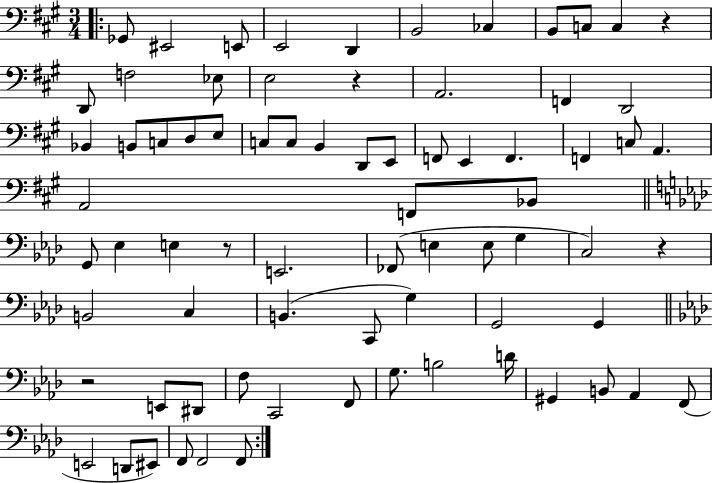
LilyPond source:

{
  \clef bass
  \numericTimeSignature
  \time 3/4
  \key a \major
  \repeat volta 2 { \bar ".|:" ges,8 eis,2 e,8 | e,2 d,4 | b,2 ces4 | b,8 c8 c4 r4 | \break d,8 f2 ees8 | e2 r4 | a,2. | f,4 d,2 | \break bes,4 b,8 c8 d8 e8 | c8 c8 b,4 d,8 e,8 | f,8 e,4 f,4. | f,4 c8 a,4. | \break a,2 f,8 bes,8 | \bar "||" \break \key aes \major g,8 ees4 e4 r8 | e,2. | fes,8( e4 e8 g4 | c2) r4 | \break b,2 c4 | b,4.( c,8 g4) | g,2 g,4 | \bar "||" \break \key aes \major r2 e,8 dis,8 | f8 c,2 f,8 | g8. b2 d'16 | gis,4 b,8 aes,4 f,8( | \break e,2 d,8 eis,8) | f,8 f,2 f,8 | }
}